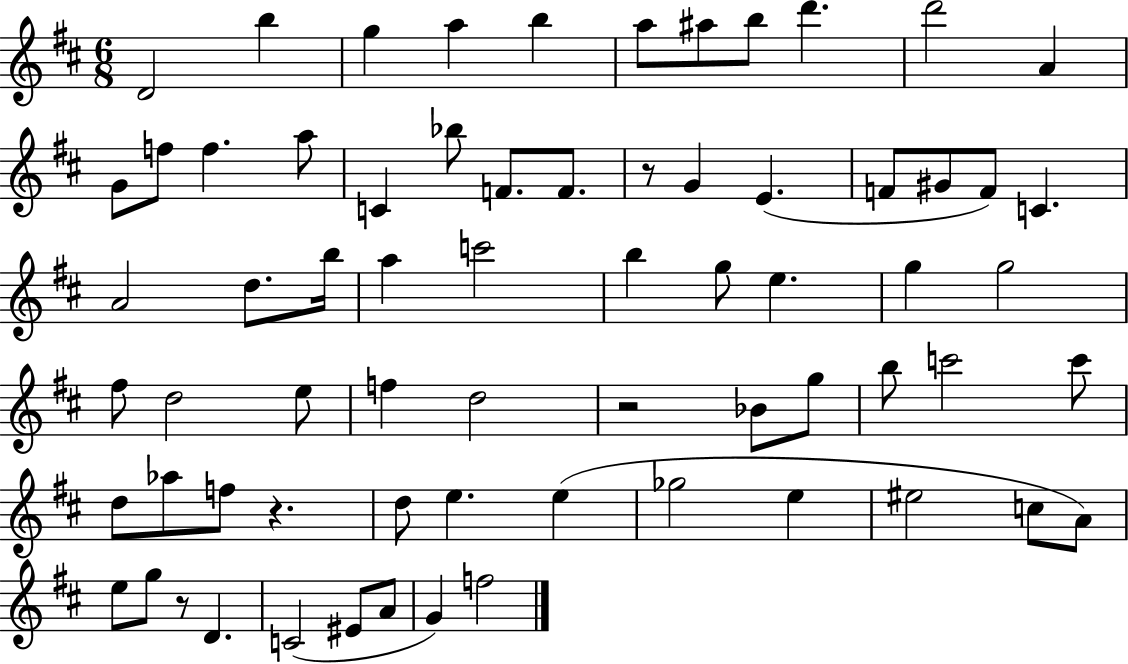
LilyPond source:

{
  \clef treble
  \numericTimeSignature
  \time 6/8
  \key d \major
  d'2 b''4 | g''4 a''4 b''4 | a''8 ais''8 b''8 d'''4. | d'''2 a'4 | \break g'8 f''8 f''4. a''8 | c'4 bes''8 f'8. f'8. | r8 g'4 e'4.( | f'8 gis'8 f'8) c'4. | \break a'2 d''8. b''16 | a''4 c'''2 | b''4 g''8 e''4. | g''4 g''2 | \break fis''8 d''2 e''8 | f''4 d''2 | r2 bes'8 g''8 | b''8 c'''2 c'''8 | \break d''8 aes''8 f''8 r4. | d''8 e''4. e''4( | ges''2 e''4 | eis''2 c''8 a'8) | \break e''8 g''8 r8 d'4. | c'2( eis'8 a'8 | g'4) f''2 | \bar "|."
}